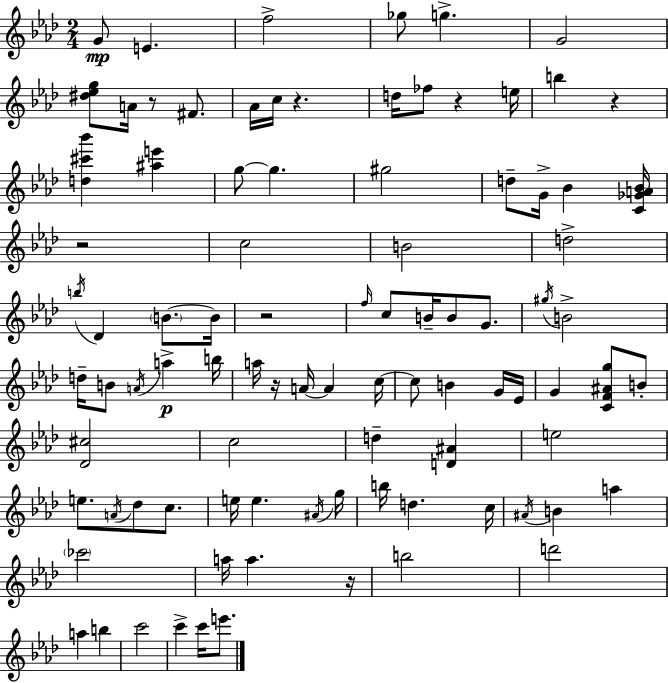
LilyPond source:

{
  \clef treble
  \numericTimeSignature
  \time 2/4
  \key f \minor
  g'8\mp e'4. | f''2-> | ges''8 g''4.-> | g'2 | \break <dis'' ees'' g''>8 a'16 r8 fis'8. | aes'16 c''16 r4. | d''16 fes''8 r4 e''16 | b''4 r4 | \break <d'' cis''' bes'''>4 <ais'' e'''>4 | g''8~ g''4. | gis''2 | d''8-- g'16-> bes'4 <c' ges' a' bes'>16 | \break r2 | c''2 | b'2 | d''2-> | \break \acciaccatura { b''16 } des'4 \parenthesize b'8.~ b'16 | r2 | \grace { f''16 } c''8 b'16-- b'8 g'8. | \acciaccatura { gis''16 } b'2-> | \break d''16-- b'8 \acciaccatura { a'16 }\p a''4-> b''16 | a''16 r16 a'16~ a'4 c''16~ | c''8 b'4 g'16 ees'16 | g'4 <c' f' ais' g''>8 b'8-. | \break <des' cis''>2 | c''2 | d''4-- <d' ais'>4 | e''2 | \break e''8. \acciaccatura { a'16 } des''8 c''8. | e''16 e''4. \acciaccatura { ais'16 } g''16 | b''16 d''4. c''16 | \acciaccatura { ais'16 } b'4 a''4 | \break \parenthesize ces'''2 | a''16 a''4. r16 | b''2 | d'''2 | \break a''4 b''4 | c'''2 | c'''4-> c'''16 e'''8. | \bar "|."
}